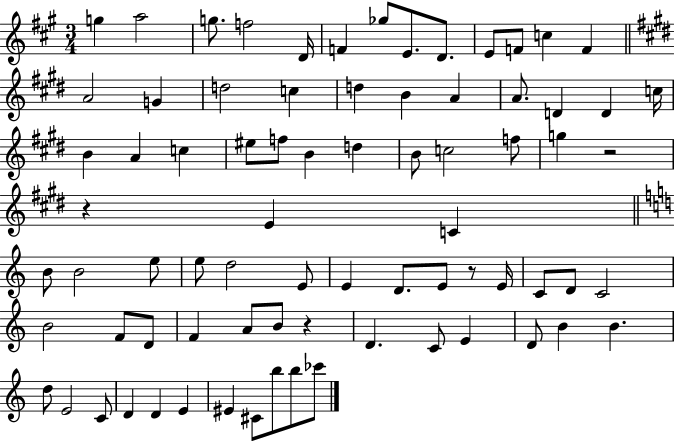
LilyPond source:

{
  \clef treble
  \numericTimeSignature
  \time 3/4
  \key a \major
  g''4 a''2 | g''8. f''2 d'16 | f'4 ges''8 e'8. d'8. | e'8 f'8 c''4 f'4 | \break \bar "||" \break \key e \major a'2 g'4 | d''2 c''4 | d''4 b'4 a'4 | a'8. d'4 d'4 c''16 | \break b'4 a'4 c''4 | eis''8 f''8 b'4 d''4 | b'8 c''2 f''8 | g''4 r2 | \break r4 e'4 c'4 | \bar "||" \break \key c \major b'8 b'2 e''8 | e''8 d''2 e'8 | e'4 d'8. e'8 r8 e'16 | c'8 d'8 c'2 | \break b'2 f'8 d'8 | f'4 a'8 b'8 r4 | d'4. c'8 e'4 | d'8 b'4 b'4. | \break d''8 e'2 c'8 | d'4 d'4 e'4 | eis'4 cis'8 b''8 b''8 ces'''8 | \bar "|."
}